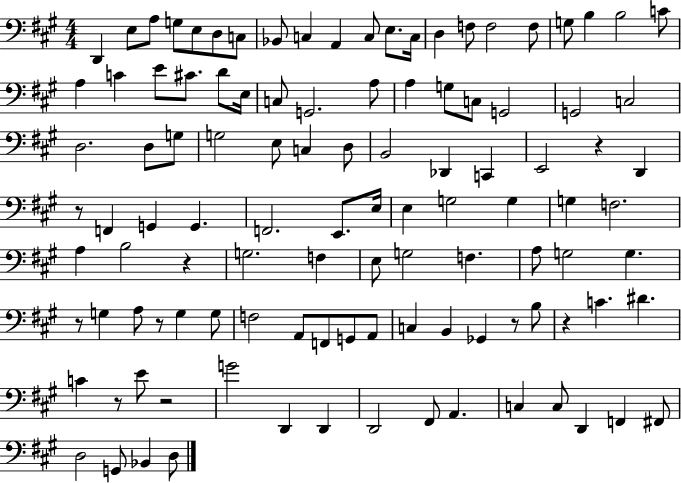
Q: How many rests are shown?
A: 9